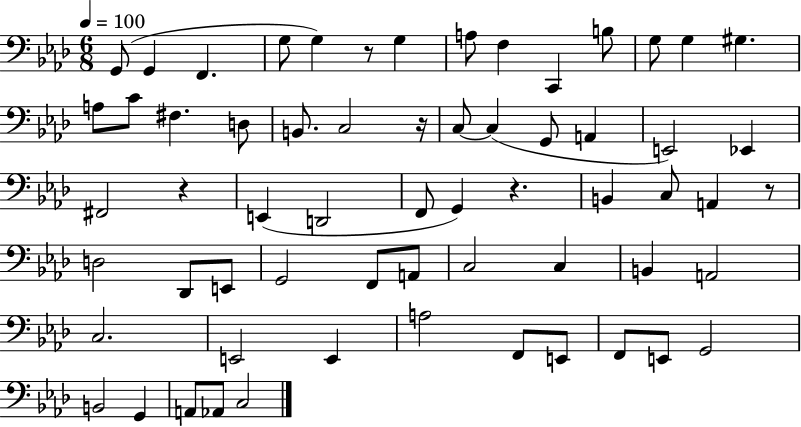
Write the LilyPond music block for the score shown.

{
  \clef bass
  \numericTimeSignature
  \time 6/8
  \key aes \major
  \tempo 4 = 100
  g,8( g,4 f,4. | g8 g4) r8 g4 | a8 f4 c,4 b8 | g8 g4 gis4. | \break a8 c'8 fis4. d8 | b,8. c2 r16 | c8~ c4( g,8 a,4 | e,2) ees,4 | \break fis,2 r4 | e,4( d,2 | f,8 g,4) r4. | b,4 c8 a,4 r8 | \break d2 des,8 e,8 | g,2 f,8 a,8 | c2 c4 | b,4 a,2 | \break c2. | e,2 e,4 | a2 f,8 e,8 | f,8 e,8 g,2 | \break b,2 g,4 | a,8 aes,8 c2 | \bar "|."
}